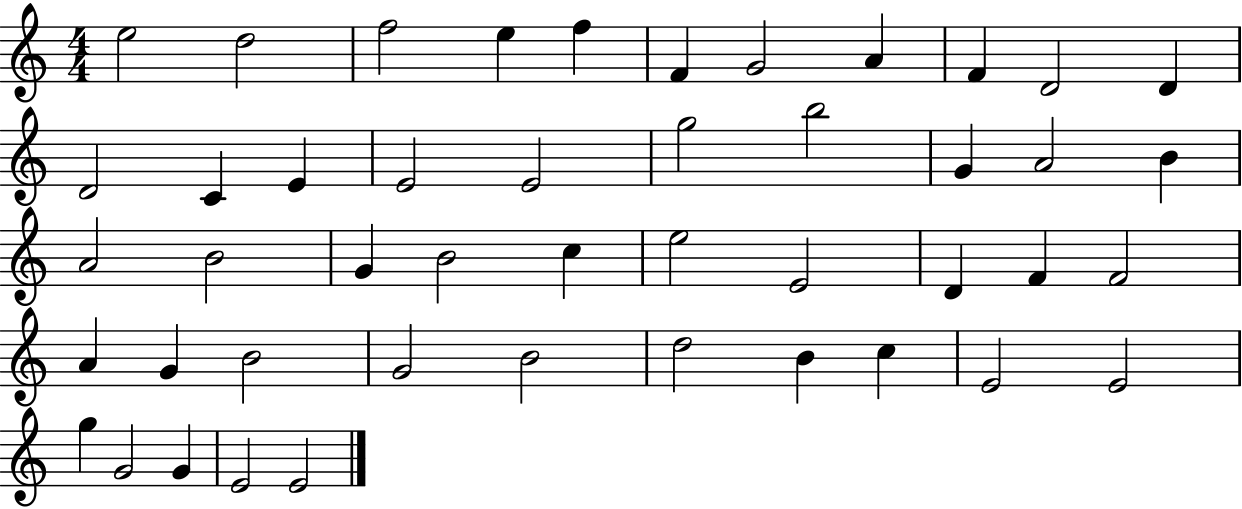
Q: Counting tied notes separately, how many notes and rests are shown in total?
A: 46